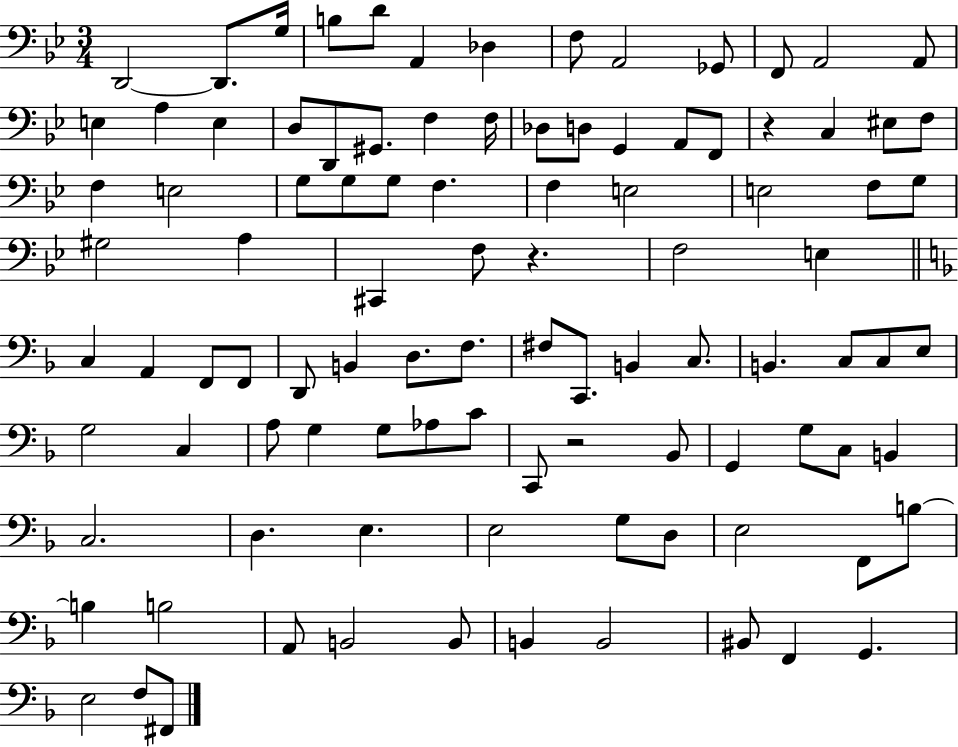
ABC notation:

X:1
T:
M:3/4
L:1/8
K:Bb clef=bass
D,,4- D,,3/2 G,/2 | =B, D A,,2 _D,2 | F, A,,4 _G,, | F,, A,,4 A,, |
=E,2 A,2 =E,2 | D, D,, ^G,,3/2 F,2 F,/2 | _D, =D, G,,2 A,, F,, | z2 C,2 ^E, F, |
F,2 =E,4 | G, G, G, F,3 | F,2 =E,4 | =E,4 F, G, |
^G,4 A,2 | ^C,,2 F, z3 | F,4 =E,2 ||
K:F clef=bass
C,2 A,,2 F,, F,, | D,, =B,,2 D,3/2 F,3/2 | ^F, C,,3/2 =B,,2 C,3/2 | =B,,3 C, C, E, |
G,4 C,2 | A, G,2 G, _A, C | C,, z4 B,, | G,,2 G, C, =B,,2 |
C,6 | D,3 E,3 | E,4 G, D, | E,4 F,, =B,- |
=B,2 =B,4 | A,, =B,,4 =B,, | =B,,2 =B,,4 | ^B,, F,,2 G,,3 |
E,4 F, ^F,, |]